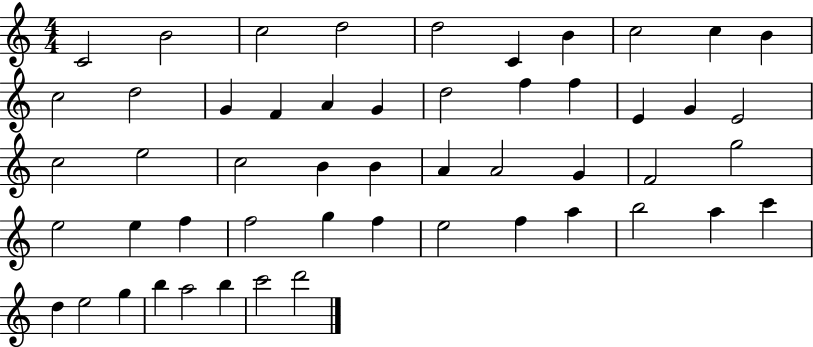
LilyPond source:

{
  \clef treble
  \numericTimeSignature
  \time 4/4
  \key c \major
  c'2 b'2 | c''2 d''2 | d''2 c'4 b'4 | c''2 c''4 b'4 | \break c''2 d''2 | g'4 f'4 a'4 g'4 | d''2 f''4 f''4 | e'4 g'4 e'2 | \break c''2 e''2 | c''2 b'4 b'4 | a'4 a'2 g'4 | f'2 g''2 | \break e''2 e''4 f''4 | f''2 g''4 f''4 | e''2 f''4 a''4 | b''2 a''4 c'''4 | \break d''4 e''2 g''4 | b''4 a''2 b''4 | c'''2 d'''2 | \bar "|."
}